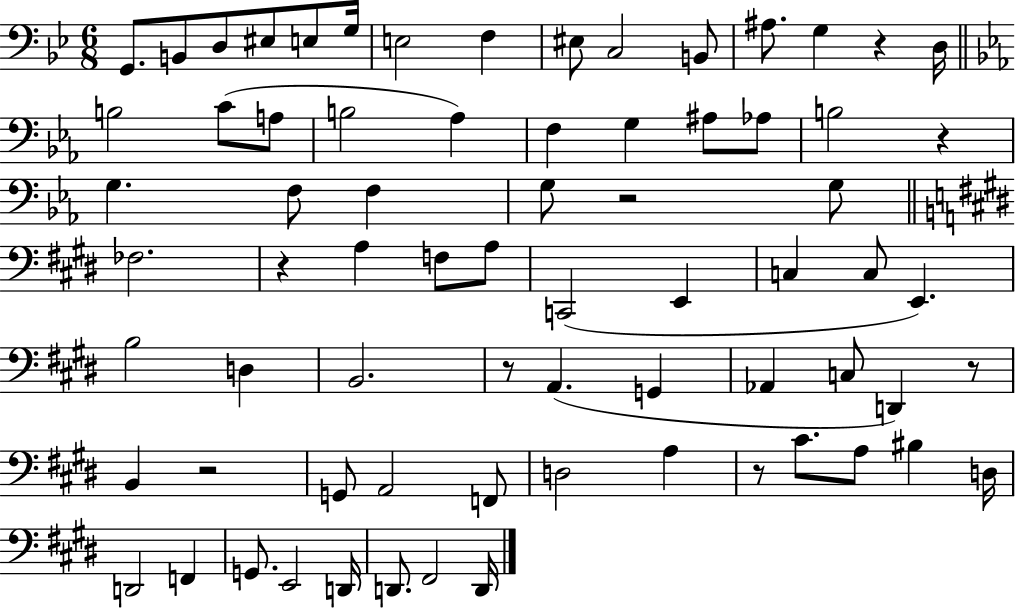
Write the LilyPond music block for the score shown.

{
  \clef bass
  \numericTimeSignature
  \time 6/8
  \key bes \major
  g,8. b,8 d8 eis8 e8 g16 | e2 f4 | eis8 c2 b,8 | ais8. g4 r4 d16 | \break \bar "||" \break \key ees \major b2 c'8( a8 | b2 aes4) | f4 g4 ais8 aes8 | b2 r4 | \break g4. f8 f4 | g8 r2 g8 | \bar "||" \break \key e \major fes2. | r4 a4 f8 a8 | c,2( e,4 | c4 c8 e,4.) | \break b2 d4 | b,2. | r8 a,4.( g,4 | aes,4 c8 d,4) r8 | \break b,4 r2 | g,8 a,2 f,8 | d2 a4 | r8 cis'8. a8 bis4 d16 | \break d,2 f,4 | g,8. e,2 d,16 | d,8. fis,2 d,16 | \bar "|."
}